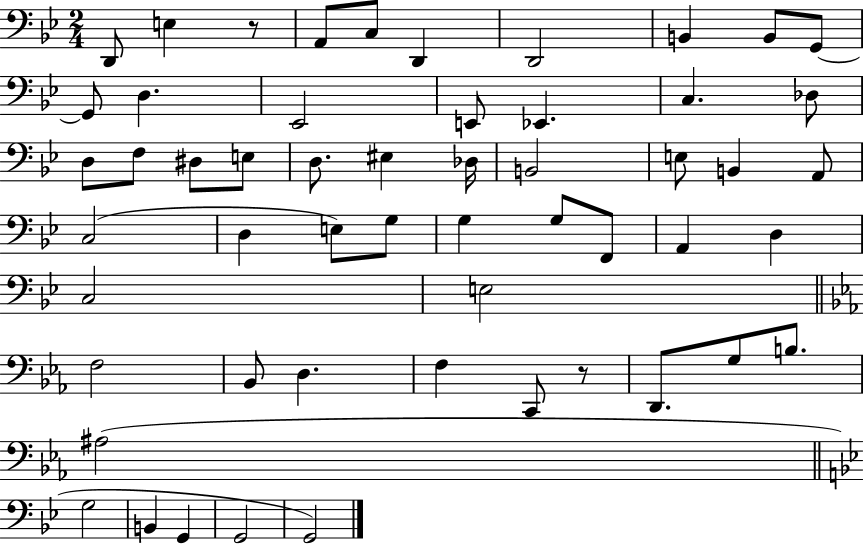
D2/e E3/q R/e A2/e C3/e D2/q D2/h B2/q B2/e G2/e G2/e D3/q. Eb2/h E2/e Eb2/q. C3/q. Db3/e D3/e F3/e D#3/e E3/e D3/e. E#3/q Db3/s B2/h E3/e B2/q A2/e C3/h D3/q E3/e G3/e G3/q G3/e F2/e A2/q D3/q C3/h E3/h F3/h Bb2/e D3/q. F3/q C2/e R/e D2/e. G3/e B3/e. A#3/h G3/h B2/q G2/q G2/h G2/h